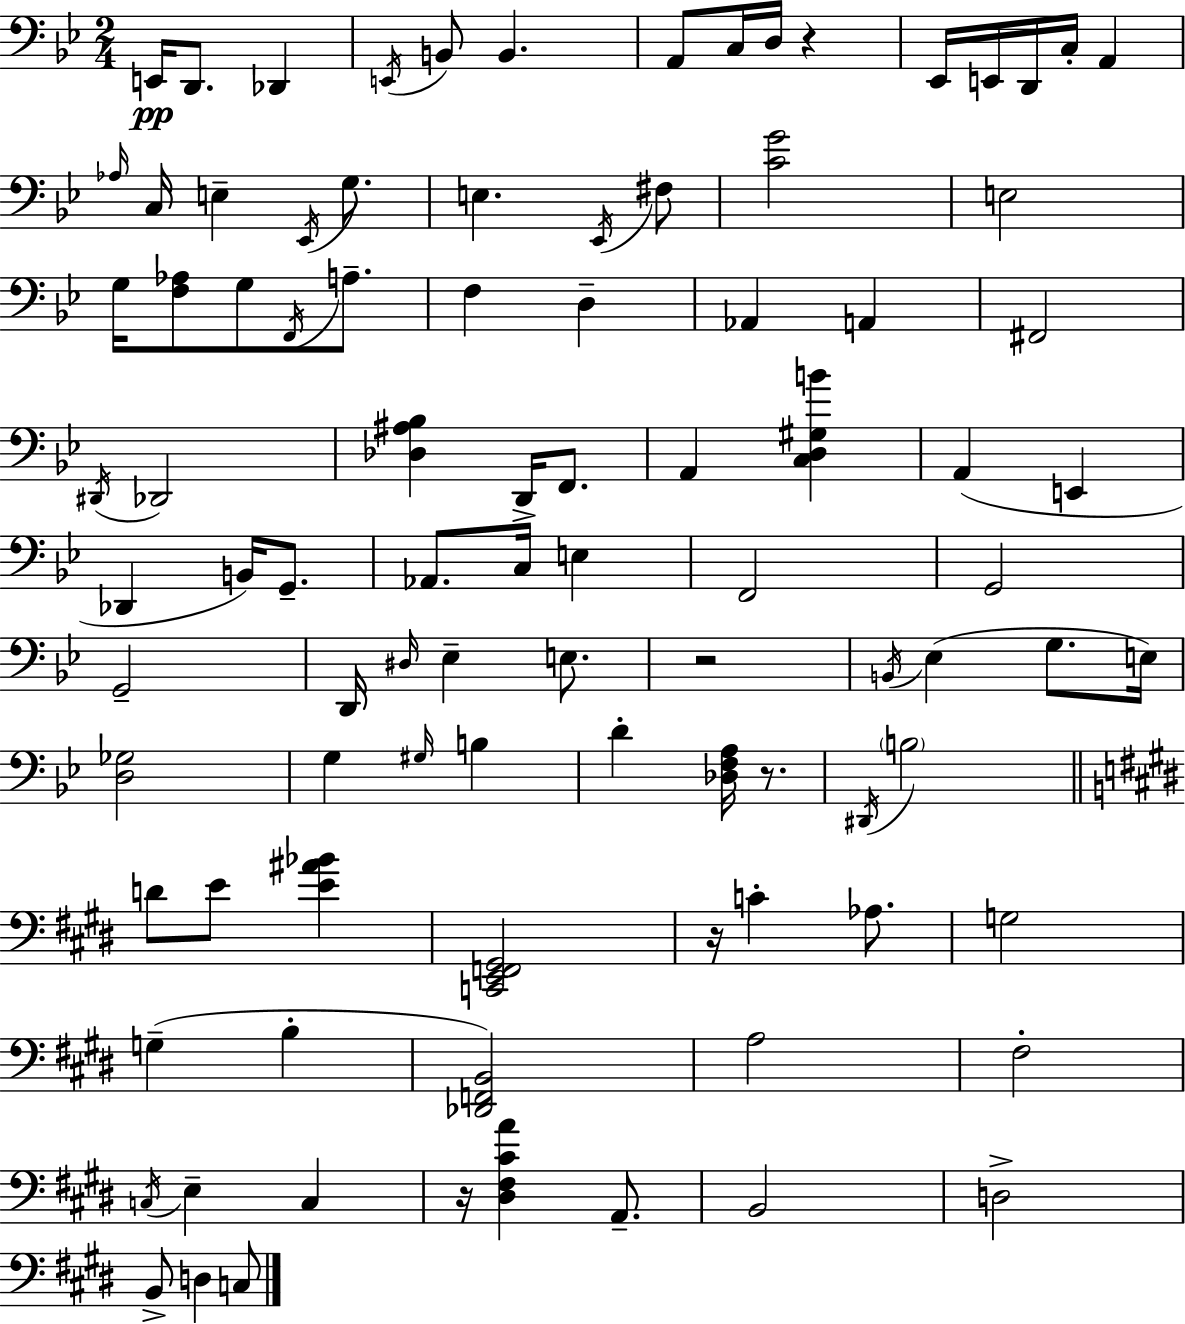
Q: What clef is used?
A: bass